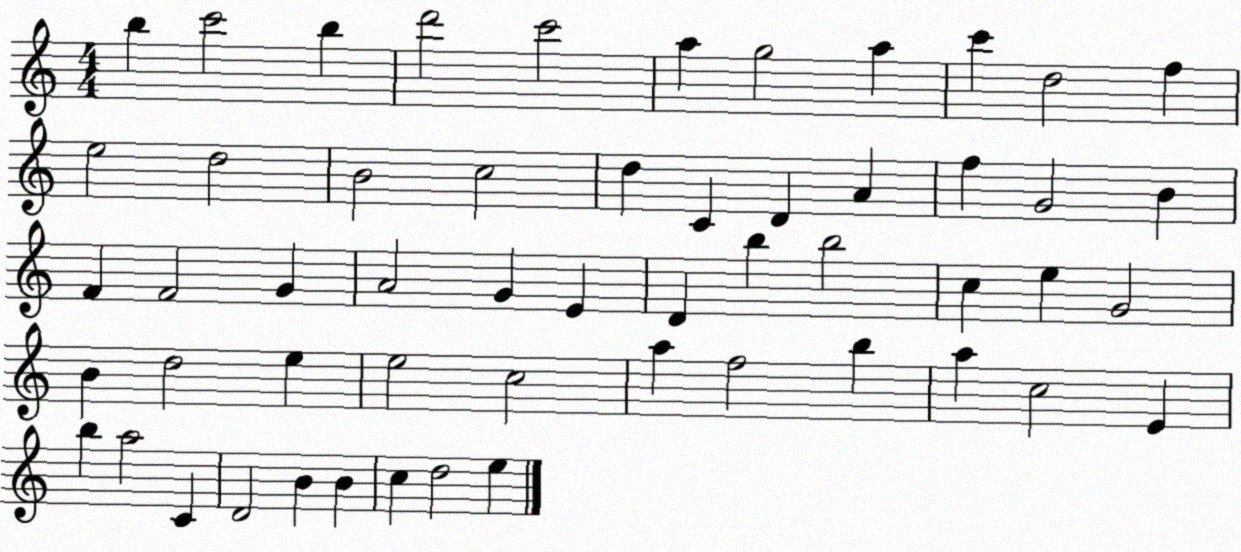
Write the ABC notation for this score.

X:1
T:
M:4/4
L:1/8
K:C
b2 c'4 b2 | d'4 c'4 | a2 g4 a2 | c'2 d4 f2 |
e4 d4 | B4 c4 | d2 C2 D2 A2 | f2 G4 B2 |
F2 F4 G2 | A4 G2 E2 | D2 b2 b4 | c2 e2 G4 |
B2 d4 e2 | e4 c4 | a2 f4 b2 | a2 c4 E2 |
b2 a4 C2 | D4 B2 B2 | c2 d4 e2 |]